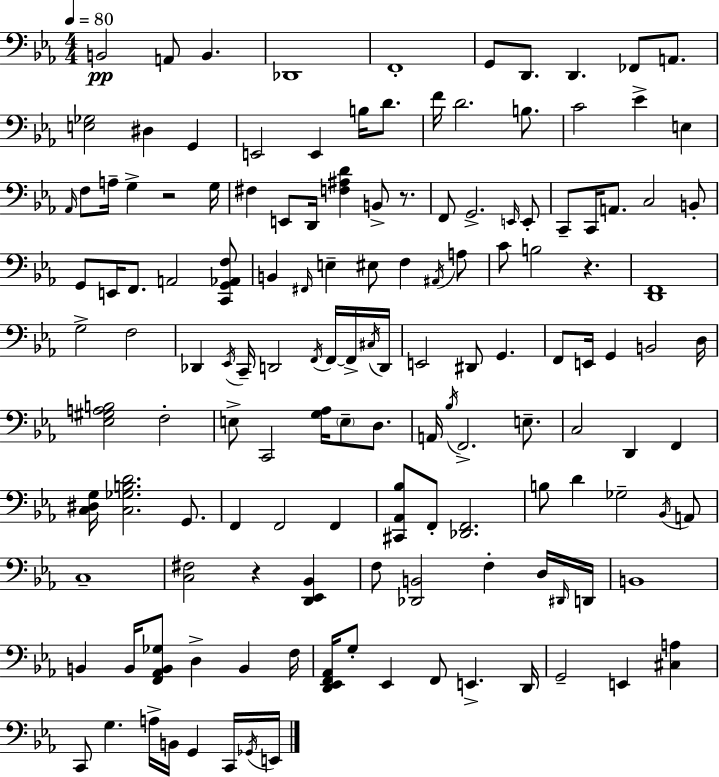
B2/h A2/e B2/q. Db2/w F2/w G2/e D2/e. D2/q. Fb2/e A2/e. [E3,Gb3]/h D#3/q G2/q E2/h E2/q B3/s D4/e. F4/s D4/h. B3/e. C4/h Eb4/q E3/q {Ab2/s} F3/e A3/s G3/q R/h G3/s F#3/q E2/e D2/s [F3,A#3,D4]/q B2/e R/e. F2/e G2/h. {E2/s} E2/e C2/e C2/s A2/e. C3/h B2/e G2/e E2/s F2/e. A2/h [C2,G2,Ab2,F3]/e B2/q {F#2/s} E3/q E#3/e F3/q {A#2/s} A3/e C4/e B3/h R/q. [D2,F2]/w G3/h F3/h Db2/q {Eb2/s} C2/s D2/h {F2/s} F2/s F2/s {C#3/s} D2/s E2/h D#2/e G2/q. F2/e E2/s G2/q B2/h D3/s [Eb3,G#3,A3,B3]/h F3/h E3/e C2/h [G3,Ab3]/s E3/e D3/e. A2/s {Bb3/s} F2/h. E3/e. C3/h D2/q F2/q [C3,D#3,G3]/s [C3,Gb3,B3,D4]/h. G2/e. F2/q F2/h F2/q [C#2,Ab2,Bb3]/e F2/e [Db2,F2]/h. B3/e D4/q Gb3/h {Bb2/s} A2/e C3/w [C3,F#3]/h R/q [D2,Eb2,Bb2]/q F3/e [Db2,B2]/h F3/q D3/s {D#2/s} D2/s B2/w B2/q B2/s [F2,Ab2,B2,Gb3]/e D3/q B2/q F3/s [D2,Eb2,F2,Ab2]/s G3/e Eb2/q F2/e E2/q. D2/s G2/h E2/q [C#3,A3]/q C2/e G3/q. A3/s B2/s G2/q C2/s {Gb2/s} E2/s